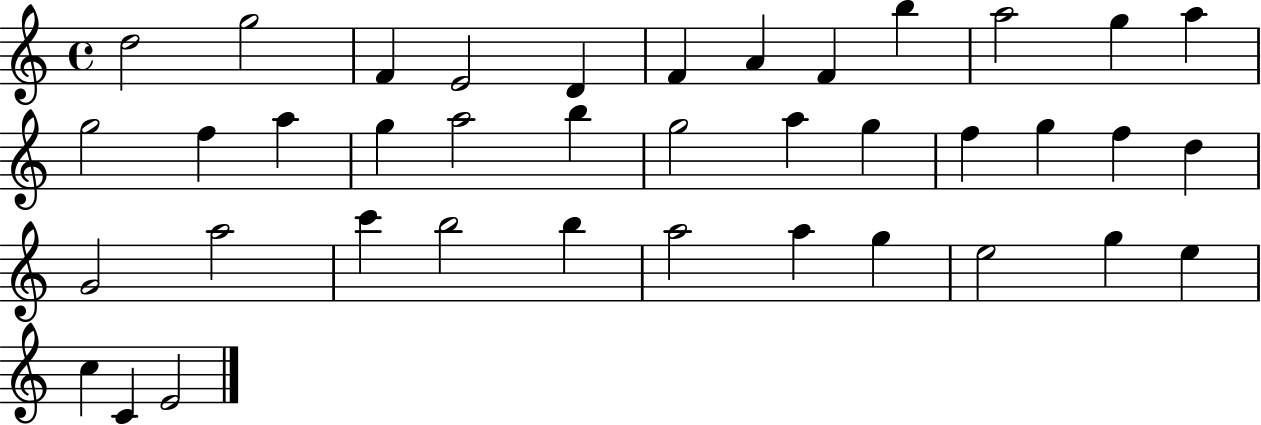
{
  \clef treble
  \time 4/4
  \defaultTimeSignature
  \key c \major
  d''2 g''2 | f'4 e'2 d'4 | f'4 a'4 f'4 b''4 | a''2 g''4 a''4 | \break g''2 f''4 a''4 | g''4 a''2 b''4 | g''2 a''4 g''4 | f''4 g''4 f''4 d''4 | \break g'2 a''2 | c'''4 b''2 b''4 | a''2 a''4 g''4 | e''2 g''4 e''4 | \break c''4 c'4 e'2 | \bar "|."
}